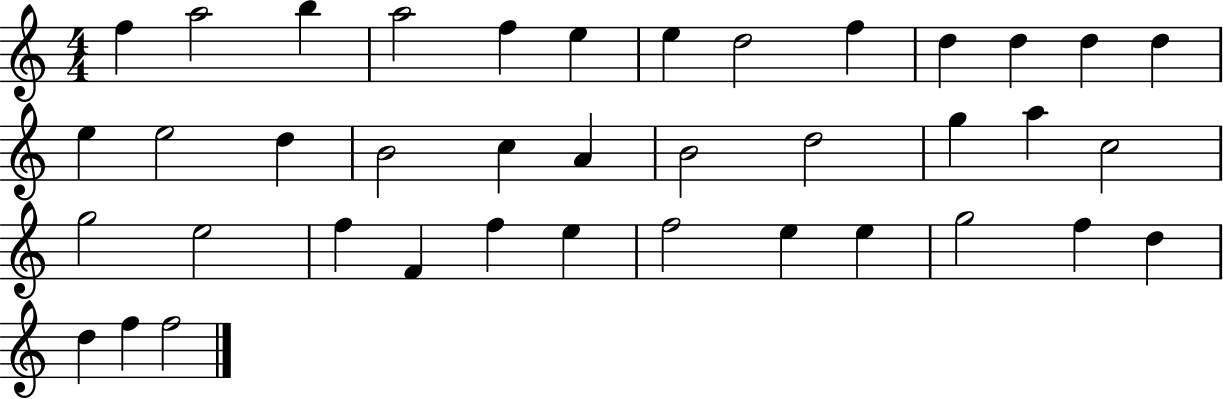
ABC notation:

X:1
T:
M:4/4
L:1/8
K:C
f2 a4 b2 | a4 f2 e2 | e2 d4 f2 | d2 d2 d2 d2 |
e2 e4 d2 | B4 c2 A2 | B4 d4 | g2 a2 c4 |
g4 e4 | f2 F2 f2 e2 | f4 e2 e2 | g4 f2 d2 |
d2 f2 f4 |]